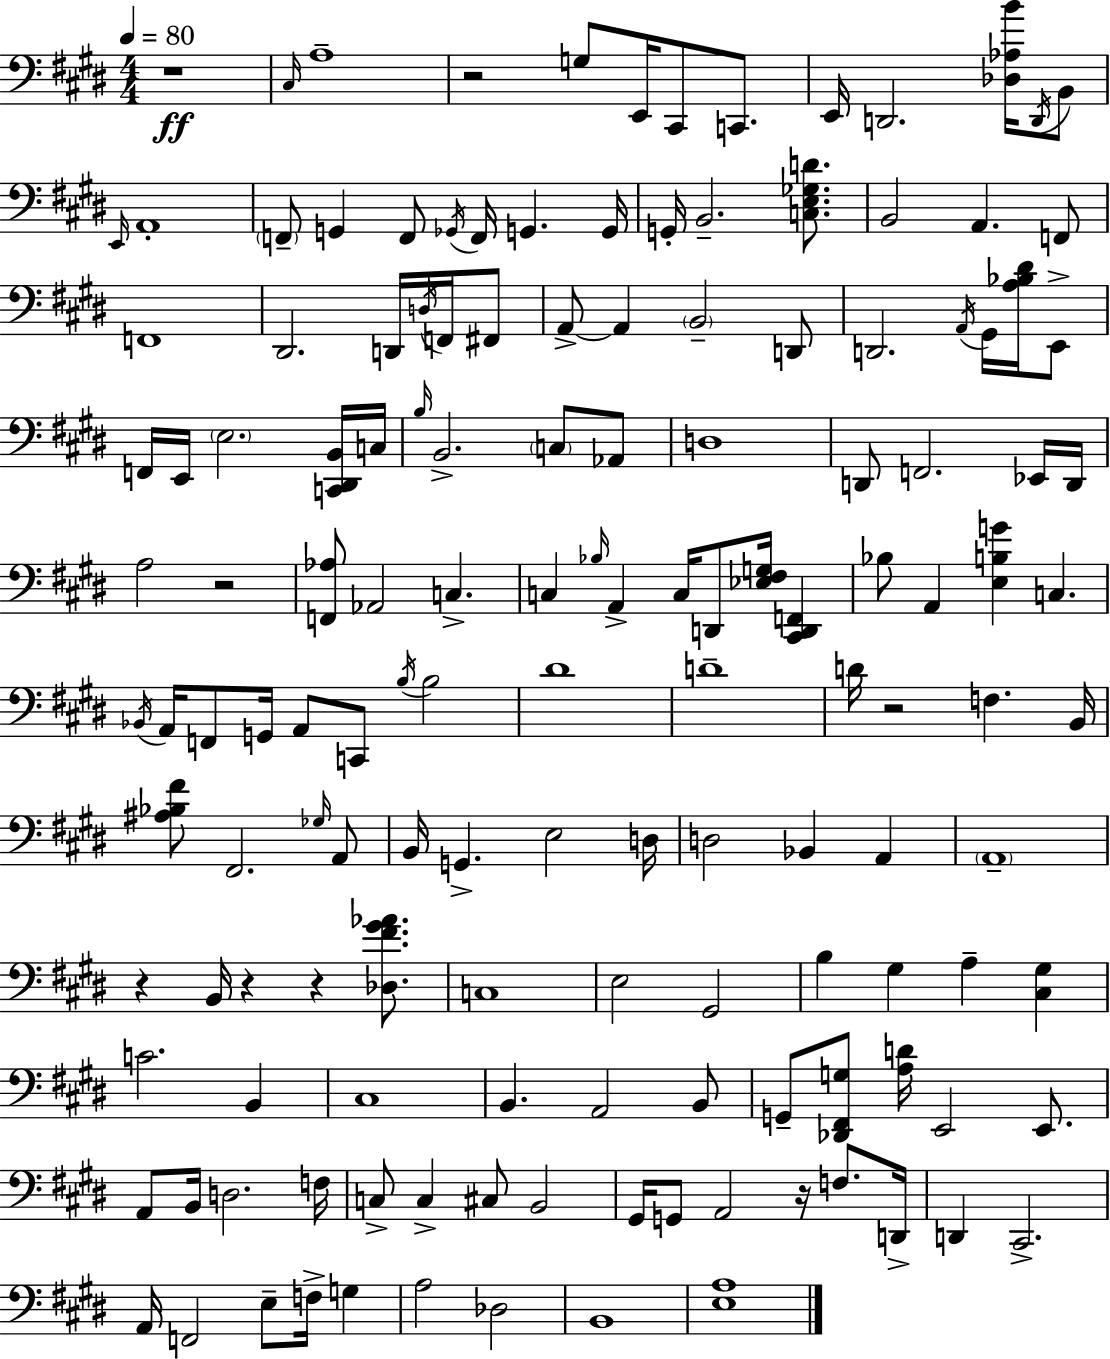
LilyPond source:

{
  \clef bass
  \numericTimeSignature
  \time 4/4
  \key e \major
  \tempo 4 = 80
  r1\ff | \grace { cis16 } a1-- | r2 g8 e,16 cis,8 c,8. | e,16 d,2. <des aes b'>16 \acciaccatura { d,16 } b,8 | \break \grace { e,16 } a,1-. | \parenthesize f,8-- g,4 f,8 \acciaccatura { ges,16 } f,16 g,4. g,16 | g,16-. b,2.-- <c e ges d'>8. | b,2 a,4. f,8 | \break f,1 | dis,2. d,16 \acciaccatura { d16 } f,16 fis,8 | a,8->~ a,4 \parenthesize b,2-- d,8 | d,2. \acciaccatura { a,16 } gis,16 <a bes dis'>16 e,8-> | \break f,16 e,16 \parenthesize e2. <c, dis, b,>16 c16 | \grace { b16 } b,2.-> \parenthesize c8 aes,8 | d1 | d,8 f,2. ees,16 d,16 | \break a2 r2 | <f, aes>8 aes,2 c4.-> | c4 \grace { bes16 } a,4-> c16 d,8 <ees fis g>16 <cis, d, f,>4 | bes8 a,4 <e b g'>4 c4. | \break \acciaccatura { bes,16 } a,16 f,8 g,16 a,8 c,8 \acciaccatura { b16 } b2 | dis'1 | d'1-- | d'16 r2 f4. b,16 | \break <ais bes fis'>8 fis,2. \grace { ges16 } a,8 | b,16 g,4.-> e2 d16 | d2 bes,4 a,4 | \parenthesize a,1-- | \break r4 b,16 r4 r4 <des fis' gis' aes'>8. | c1 | e2 gis,2 | b4 gis4 a4-- <cis gis>4 | \break c'2. b,4 | cis1 | b,4. a,2 b,8 | g,8-- <des, fis, g>8 <a d'>16 e,2 e,8. | \break a,8 b,16 d2. f16 | c8-> c4-> cis8 b,2 | gis,16 g,8 a,2 r16 f8. d,16-> | d,4 cis,2.-> | \break a,16 f,2 e8-- f16-> g4 | a2 des2 | b,1 | <e a>1 | \break \bar "|."
}